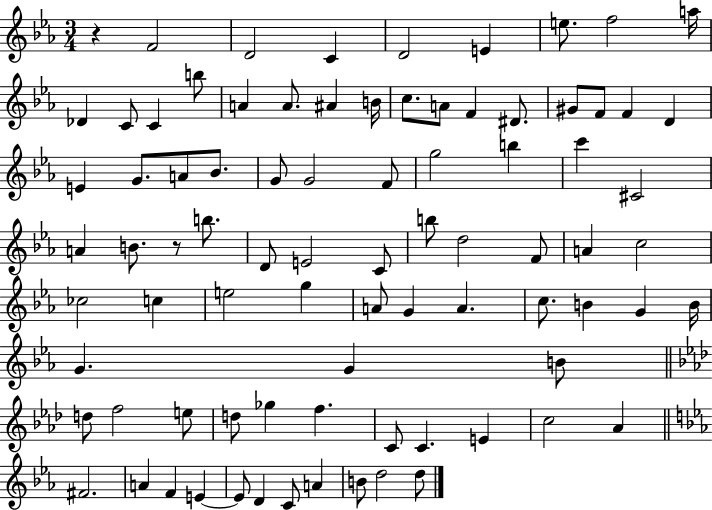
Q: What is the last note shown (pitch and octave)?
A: D5